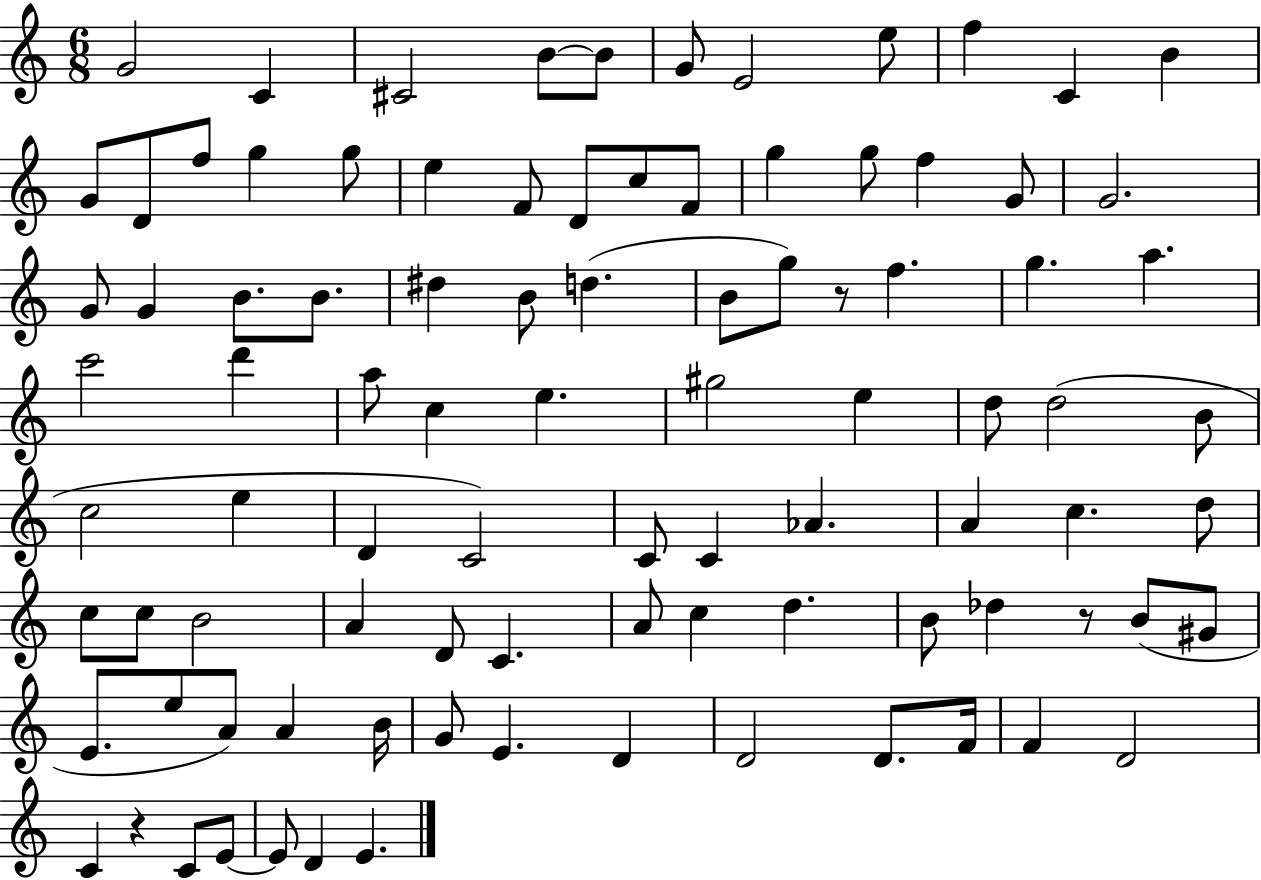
{
  \clef treble
  \numericTimeSignature
  \time 6/8
  \key c \major
  g'2 c'4 | cis'2 b'8~ b'8 | g'8 e'2 e''8 | f''4 c'4 b'4 | \break g'8 d'8 f''8 g''4 g''8 | e''4 f'8 d'8 c''8 f'8 | g''4 g''8 f''4 g'8 | g'2. | \break g'8 g'4 b'8. b'8. | dis''4 b'8 d''4.( | b'8 g''8) r8 f''4. | g''4. a''4. | \break c'''2 d'''4 | a''8 c''4 e''4. | gis''2 e''4 | d''8 d''2( b'8 | \break c''2 e''4 | d'4 c'2) | c'8 c'4 aes'4. | a'4 c''4. d''8 | \break c''8 c''8 b'2 | a'4 d'8 c'4. | a'8 c''4 d''4. | b'8 des''4 r8 b'8( gis'8 | \break e'8. e''8 a'8) a'4 b'16 | g'8 e'4. d'4 | d'2 d'8. f'16 | f'4 d'2 | \break c'4 r4 c'8 e'8~ | e'8 d'4 e'4. | \bar "|."
}